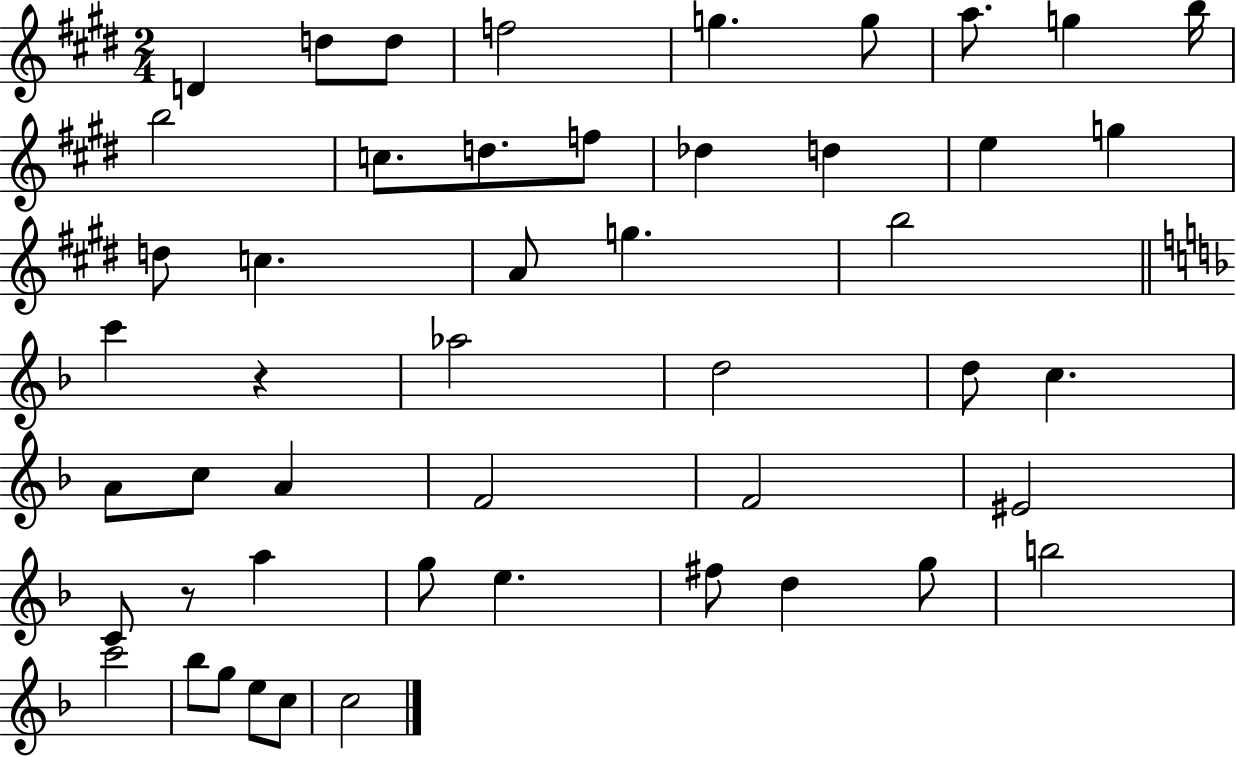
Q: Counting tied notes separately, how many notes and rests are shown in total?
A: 49